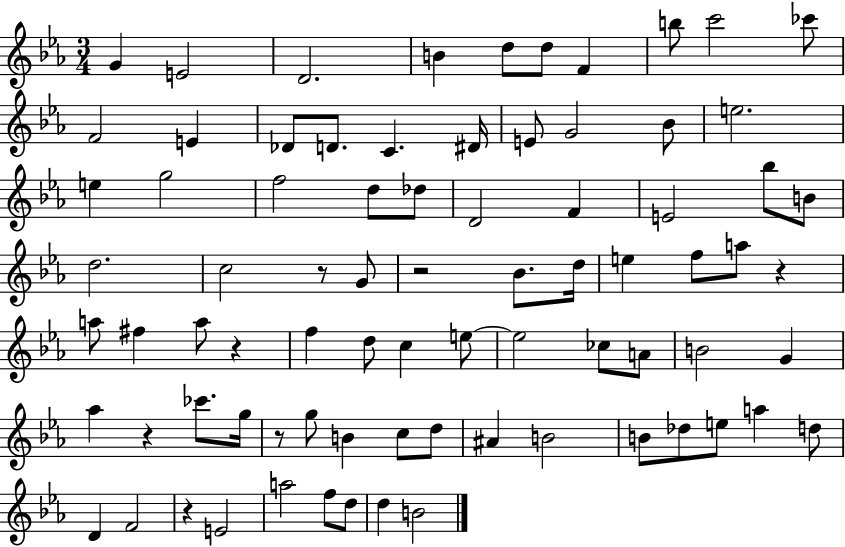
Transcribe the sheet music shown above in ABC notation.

X:1
T:
M:3/4
L:1/8
K:Eb
G2 =E4 | D6 | =B2 d d F2 | =b c'4 _c' |
F4 =E2 | _D =D3/2 C3 ^D/2 | =E G4 B | =e6 |
=e2 g4 | f4 d _d | D4 F2 | =E4 b =B |
d6 | c4 z G | z4 B3/2 d/2 | =e2 f =a z2 |
=a ^f2 =a z2 | f2 d c2 =e- | =e4 _c =A | =B4 G2 |
a2 z2 _c'3/2 g/2 | z g =B2 c d | ^A2 =B4 | =B _d =e =a2 =d |
D2 F4 | z2 =E4 | =a4 f d | d2 =B4 |]